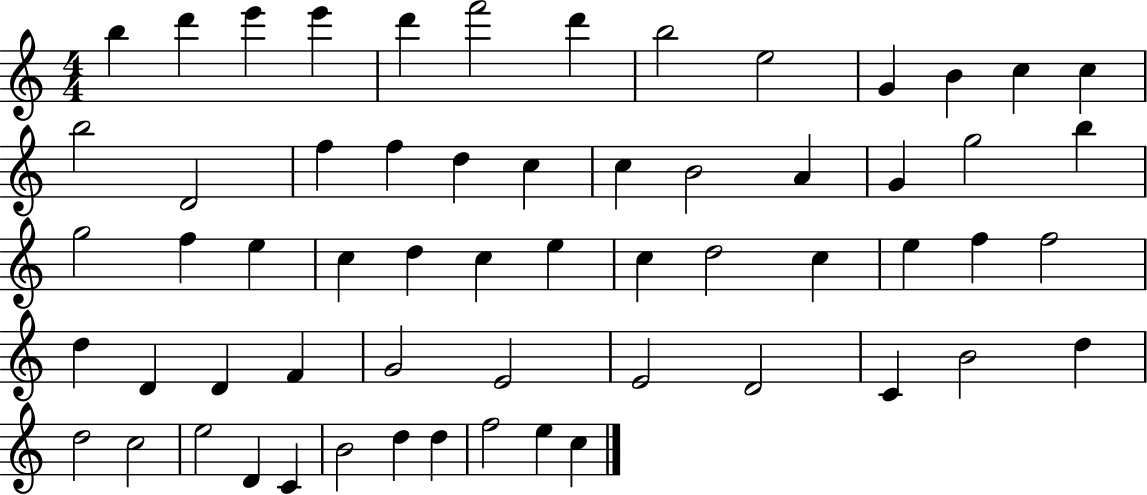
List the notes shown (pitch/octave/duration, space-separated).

B5/q D6/q E6/q E6/q D6/q F6/h D6/q B5/h E5/h G4/q B4/q C5/q C5/q B5/h D4/h F5/q F5/q D5/q C5/q C5/q B4/h A4/q G4/q G5/h B5/q G5/h F5/q E5/q C5/q D5/q C5/q E5/q C5/q D5/h C5/q E5/q F5/q F5/h D5/q D4/q D4/q F4/q G4/h E4/h E4/h D4/h C4/q B4/h D5/q D5/h C5/h E5/h D4/q C4/q B4/h D5/q D5/q F5/h E5/q C5/q